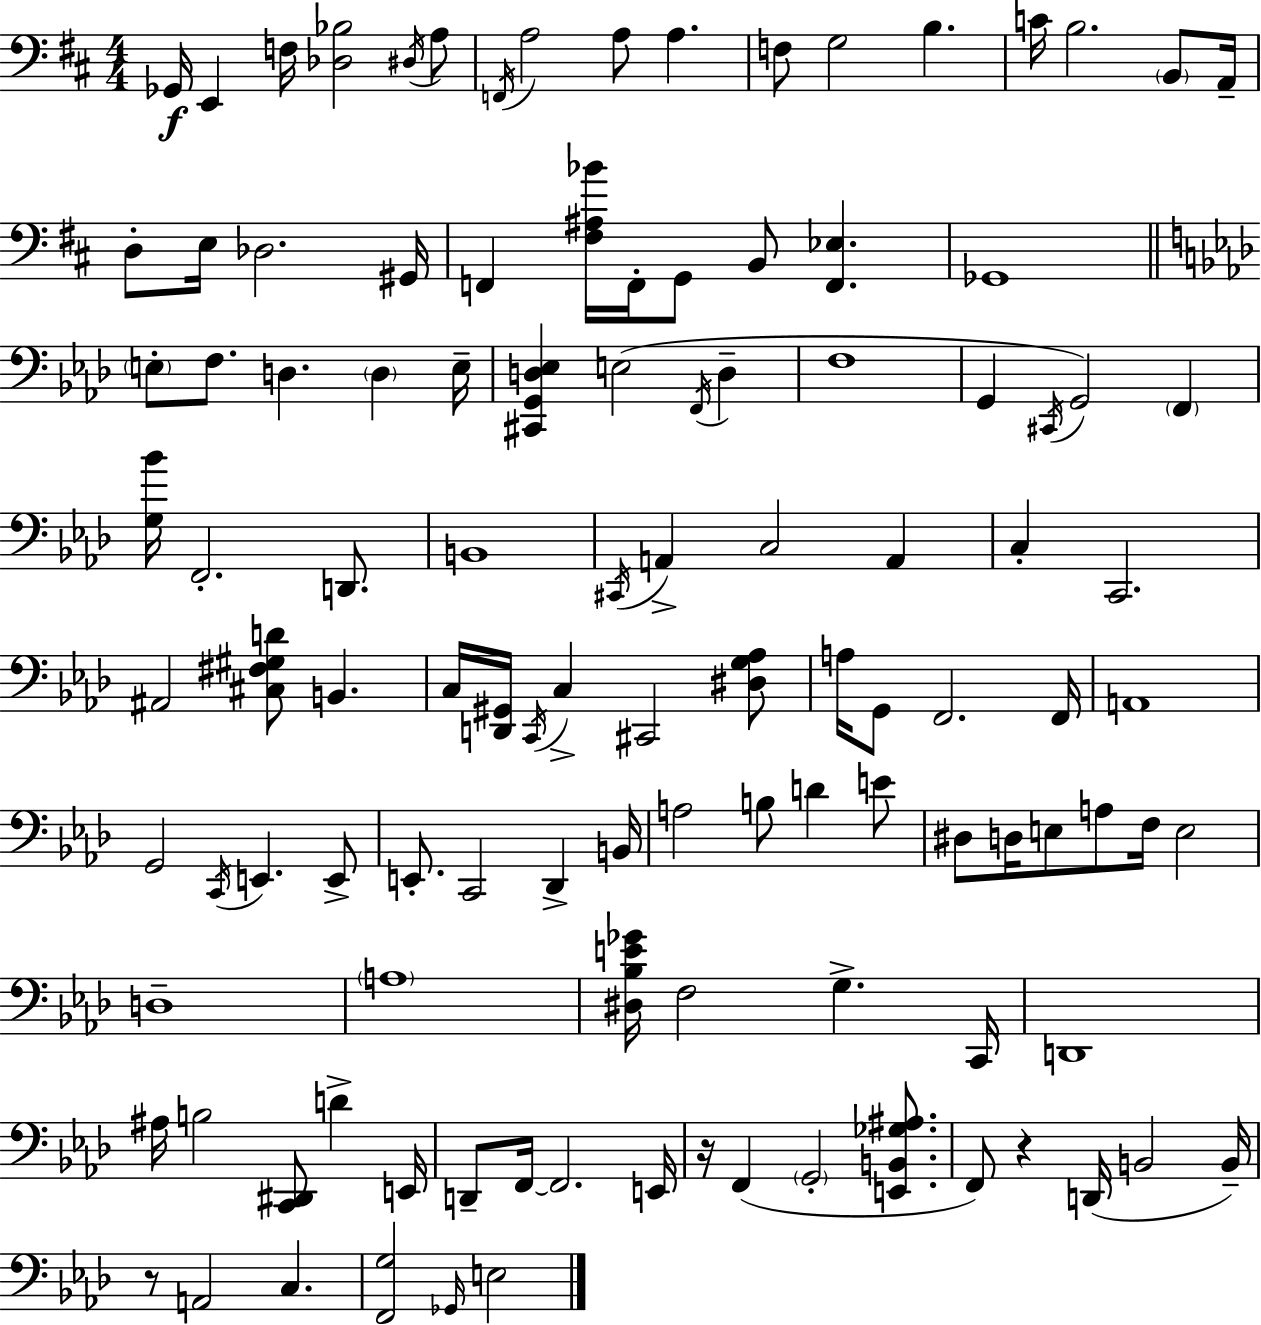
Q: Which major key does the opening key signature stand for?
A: D major